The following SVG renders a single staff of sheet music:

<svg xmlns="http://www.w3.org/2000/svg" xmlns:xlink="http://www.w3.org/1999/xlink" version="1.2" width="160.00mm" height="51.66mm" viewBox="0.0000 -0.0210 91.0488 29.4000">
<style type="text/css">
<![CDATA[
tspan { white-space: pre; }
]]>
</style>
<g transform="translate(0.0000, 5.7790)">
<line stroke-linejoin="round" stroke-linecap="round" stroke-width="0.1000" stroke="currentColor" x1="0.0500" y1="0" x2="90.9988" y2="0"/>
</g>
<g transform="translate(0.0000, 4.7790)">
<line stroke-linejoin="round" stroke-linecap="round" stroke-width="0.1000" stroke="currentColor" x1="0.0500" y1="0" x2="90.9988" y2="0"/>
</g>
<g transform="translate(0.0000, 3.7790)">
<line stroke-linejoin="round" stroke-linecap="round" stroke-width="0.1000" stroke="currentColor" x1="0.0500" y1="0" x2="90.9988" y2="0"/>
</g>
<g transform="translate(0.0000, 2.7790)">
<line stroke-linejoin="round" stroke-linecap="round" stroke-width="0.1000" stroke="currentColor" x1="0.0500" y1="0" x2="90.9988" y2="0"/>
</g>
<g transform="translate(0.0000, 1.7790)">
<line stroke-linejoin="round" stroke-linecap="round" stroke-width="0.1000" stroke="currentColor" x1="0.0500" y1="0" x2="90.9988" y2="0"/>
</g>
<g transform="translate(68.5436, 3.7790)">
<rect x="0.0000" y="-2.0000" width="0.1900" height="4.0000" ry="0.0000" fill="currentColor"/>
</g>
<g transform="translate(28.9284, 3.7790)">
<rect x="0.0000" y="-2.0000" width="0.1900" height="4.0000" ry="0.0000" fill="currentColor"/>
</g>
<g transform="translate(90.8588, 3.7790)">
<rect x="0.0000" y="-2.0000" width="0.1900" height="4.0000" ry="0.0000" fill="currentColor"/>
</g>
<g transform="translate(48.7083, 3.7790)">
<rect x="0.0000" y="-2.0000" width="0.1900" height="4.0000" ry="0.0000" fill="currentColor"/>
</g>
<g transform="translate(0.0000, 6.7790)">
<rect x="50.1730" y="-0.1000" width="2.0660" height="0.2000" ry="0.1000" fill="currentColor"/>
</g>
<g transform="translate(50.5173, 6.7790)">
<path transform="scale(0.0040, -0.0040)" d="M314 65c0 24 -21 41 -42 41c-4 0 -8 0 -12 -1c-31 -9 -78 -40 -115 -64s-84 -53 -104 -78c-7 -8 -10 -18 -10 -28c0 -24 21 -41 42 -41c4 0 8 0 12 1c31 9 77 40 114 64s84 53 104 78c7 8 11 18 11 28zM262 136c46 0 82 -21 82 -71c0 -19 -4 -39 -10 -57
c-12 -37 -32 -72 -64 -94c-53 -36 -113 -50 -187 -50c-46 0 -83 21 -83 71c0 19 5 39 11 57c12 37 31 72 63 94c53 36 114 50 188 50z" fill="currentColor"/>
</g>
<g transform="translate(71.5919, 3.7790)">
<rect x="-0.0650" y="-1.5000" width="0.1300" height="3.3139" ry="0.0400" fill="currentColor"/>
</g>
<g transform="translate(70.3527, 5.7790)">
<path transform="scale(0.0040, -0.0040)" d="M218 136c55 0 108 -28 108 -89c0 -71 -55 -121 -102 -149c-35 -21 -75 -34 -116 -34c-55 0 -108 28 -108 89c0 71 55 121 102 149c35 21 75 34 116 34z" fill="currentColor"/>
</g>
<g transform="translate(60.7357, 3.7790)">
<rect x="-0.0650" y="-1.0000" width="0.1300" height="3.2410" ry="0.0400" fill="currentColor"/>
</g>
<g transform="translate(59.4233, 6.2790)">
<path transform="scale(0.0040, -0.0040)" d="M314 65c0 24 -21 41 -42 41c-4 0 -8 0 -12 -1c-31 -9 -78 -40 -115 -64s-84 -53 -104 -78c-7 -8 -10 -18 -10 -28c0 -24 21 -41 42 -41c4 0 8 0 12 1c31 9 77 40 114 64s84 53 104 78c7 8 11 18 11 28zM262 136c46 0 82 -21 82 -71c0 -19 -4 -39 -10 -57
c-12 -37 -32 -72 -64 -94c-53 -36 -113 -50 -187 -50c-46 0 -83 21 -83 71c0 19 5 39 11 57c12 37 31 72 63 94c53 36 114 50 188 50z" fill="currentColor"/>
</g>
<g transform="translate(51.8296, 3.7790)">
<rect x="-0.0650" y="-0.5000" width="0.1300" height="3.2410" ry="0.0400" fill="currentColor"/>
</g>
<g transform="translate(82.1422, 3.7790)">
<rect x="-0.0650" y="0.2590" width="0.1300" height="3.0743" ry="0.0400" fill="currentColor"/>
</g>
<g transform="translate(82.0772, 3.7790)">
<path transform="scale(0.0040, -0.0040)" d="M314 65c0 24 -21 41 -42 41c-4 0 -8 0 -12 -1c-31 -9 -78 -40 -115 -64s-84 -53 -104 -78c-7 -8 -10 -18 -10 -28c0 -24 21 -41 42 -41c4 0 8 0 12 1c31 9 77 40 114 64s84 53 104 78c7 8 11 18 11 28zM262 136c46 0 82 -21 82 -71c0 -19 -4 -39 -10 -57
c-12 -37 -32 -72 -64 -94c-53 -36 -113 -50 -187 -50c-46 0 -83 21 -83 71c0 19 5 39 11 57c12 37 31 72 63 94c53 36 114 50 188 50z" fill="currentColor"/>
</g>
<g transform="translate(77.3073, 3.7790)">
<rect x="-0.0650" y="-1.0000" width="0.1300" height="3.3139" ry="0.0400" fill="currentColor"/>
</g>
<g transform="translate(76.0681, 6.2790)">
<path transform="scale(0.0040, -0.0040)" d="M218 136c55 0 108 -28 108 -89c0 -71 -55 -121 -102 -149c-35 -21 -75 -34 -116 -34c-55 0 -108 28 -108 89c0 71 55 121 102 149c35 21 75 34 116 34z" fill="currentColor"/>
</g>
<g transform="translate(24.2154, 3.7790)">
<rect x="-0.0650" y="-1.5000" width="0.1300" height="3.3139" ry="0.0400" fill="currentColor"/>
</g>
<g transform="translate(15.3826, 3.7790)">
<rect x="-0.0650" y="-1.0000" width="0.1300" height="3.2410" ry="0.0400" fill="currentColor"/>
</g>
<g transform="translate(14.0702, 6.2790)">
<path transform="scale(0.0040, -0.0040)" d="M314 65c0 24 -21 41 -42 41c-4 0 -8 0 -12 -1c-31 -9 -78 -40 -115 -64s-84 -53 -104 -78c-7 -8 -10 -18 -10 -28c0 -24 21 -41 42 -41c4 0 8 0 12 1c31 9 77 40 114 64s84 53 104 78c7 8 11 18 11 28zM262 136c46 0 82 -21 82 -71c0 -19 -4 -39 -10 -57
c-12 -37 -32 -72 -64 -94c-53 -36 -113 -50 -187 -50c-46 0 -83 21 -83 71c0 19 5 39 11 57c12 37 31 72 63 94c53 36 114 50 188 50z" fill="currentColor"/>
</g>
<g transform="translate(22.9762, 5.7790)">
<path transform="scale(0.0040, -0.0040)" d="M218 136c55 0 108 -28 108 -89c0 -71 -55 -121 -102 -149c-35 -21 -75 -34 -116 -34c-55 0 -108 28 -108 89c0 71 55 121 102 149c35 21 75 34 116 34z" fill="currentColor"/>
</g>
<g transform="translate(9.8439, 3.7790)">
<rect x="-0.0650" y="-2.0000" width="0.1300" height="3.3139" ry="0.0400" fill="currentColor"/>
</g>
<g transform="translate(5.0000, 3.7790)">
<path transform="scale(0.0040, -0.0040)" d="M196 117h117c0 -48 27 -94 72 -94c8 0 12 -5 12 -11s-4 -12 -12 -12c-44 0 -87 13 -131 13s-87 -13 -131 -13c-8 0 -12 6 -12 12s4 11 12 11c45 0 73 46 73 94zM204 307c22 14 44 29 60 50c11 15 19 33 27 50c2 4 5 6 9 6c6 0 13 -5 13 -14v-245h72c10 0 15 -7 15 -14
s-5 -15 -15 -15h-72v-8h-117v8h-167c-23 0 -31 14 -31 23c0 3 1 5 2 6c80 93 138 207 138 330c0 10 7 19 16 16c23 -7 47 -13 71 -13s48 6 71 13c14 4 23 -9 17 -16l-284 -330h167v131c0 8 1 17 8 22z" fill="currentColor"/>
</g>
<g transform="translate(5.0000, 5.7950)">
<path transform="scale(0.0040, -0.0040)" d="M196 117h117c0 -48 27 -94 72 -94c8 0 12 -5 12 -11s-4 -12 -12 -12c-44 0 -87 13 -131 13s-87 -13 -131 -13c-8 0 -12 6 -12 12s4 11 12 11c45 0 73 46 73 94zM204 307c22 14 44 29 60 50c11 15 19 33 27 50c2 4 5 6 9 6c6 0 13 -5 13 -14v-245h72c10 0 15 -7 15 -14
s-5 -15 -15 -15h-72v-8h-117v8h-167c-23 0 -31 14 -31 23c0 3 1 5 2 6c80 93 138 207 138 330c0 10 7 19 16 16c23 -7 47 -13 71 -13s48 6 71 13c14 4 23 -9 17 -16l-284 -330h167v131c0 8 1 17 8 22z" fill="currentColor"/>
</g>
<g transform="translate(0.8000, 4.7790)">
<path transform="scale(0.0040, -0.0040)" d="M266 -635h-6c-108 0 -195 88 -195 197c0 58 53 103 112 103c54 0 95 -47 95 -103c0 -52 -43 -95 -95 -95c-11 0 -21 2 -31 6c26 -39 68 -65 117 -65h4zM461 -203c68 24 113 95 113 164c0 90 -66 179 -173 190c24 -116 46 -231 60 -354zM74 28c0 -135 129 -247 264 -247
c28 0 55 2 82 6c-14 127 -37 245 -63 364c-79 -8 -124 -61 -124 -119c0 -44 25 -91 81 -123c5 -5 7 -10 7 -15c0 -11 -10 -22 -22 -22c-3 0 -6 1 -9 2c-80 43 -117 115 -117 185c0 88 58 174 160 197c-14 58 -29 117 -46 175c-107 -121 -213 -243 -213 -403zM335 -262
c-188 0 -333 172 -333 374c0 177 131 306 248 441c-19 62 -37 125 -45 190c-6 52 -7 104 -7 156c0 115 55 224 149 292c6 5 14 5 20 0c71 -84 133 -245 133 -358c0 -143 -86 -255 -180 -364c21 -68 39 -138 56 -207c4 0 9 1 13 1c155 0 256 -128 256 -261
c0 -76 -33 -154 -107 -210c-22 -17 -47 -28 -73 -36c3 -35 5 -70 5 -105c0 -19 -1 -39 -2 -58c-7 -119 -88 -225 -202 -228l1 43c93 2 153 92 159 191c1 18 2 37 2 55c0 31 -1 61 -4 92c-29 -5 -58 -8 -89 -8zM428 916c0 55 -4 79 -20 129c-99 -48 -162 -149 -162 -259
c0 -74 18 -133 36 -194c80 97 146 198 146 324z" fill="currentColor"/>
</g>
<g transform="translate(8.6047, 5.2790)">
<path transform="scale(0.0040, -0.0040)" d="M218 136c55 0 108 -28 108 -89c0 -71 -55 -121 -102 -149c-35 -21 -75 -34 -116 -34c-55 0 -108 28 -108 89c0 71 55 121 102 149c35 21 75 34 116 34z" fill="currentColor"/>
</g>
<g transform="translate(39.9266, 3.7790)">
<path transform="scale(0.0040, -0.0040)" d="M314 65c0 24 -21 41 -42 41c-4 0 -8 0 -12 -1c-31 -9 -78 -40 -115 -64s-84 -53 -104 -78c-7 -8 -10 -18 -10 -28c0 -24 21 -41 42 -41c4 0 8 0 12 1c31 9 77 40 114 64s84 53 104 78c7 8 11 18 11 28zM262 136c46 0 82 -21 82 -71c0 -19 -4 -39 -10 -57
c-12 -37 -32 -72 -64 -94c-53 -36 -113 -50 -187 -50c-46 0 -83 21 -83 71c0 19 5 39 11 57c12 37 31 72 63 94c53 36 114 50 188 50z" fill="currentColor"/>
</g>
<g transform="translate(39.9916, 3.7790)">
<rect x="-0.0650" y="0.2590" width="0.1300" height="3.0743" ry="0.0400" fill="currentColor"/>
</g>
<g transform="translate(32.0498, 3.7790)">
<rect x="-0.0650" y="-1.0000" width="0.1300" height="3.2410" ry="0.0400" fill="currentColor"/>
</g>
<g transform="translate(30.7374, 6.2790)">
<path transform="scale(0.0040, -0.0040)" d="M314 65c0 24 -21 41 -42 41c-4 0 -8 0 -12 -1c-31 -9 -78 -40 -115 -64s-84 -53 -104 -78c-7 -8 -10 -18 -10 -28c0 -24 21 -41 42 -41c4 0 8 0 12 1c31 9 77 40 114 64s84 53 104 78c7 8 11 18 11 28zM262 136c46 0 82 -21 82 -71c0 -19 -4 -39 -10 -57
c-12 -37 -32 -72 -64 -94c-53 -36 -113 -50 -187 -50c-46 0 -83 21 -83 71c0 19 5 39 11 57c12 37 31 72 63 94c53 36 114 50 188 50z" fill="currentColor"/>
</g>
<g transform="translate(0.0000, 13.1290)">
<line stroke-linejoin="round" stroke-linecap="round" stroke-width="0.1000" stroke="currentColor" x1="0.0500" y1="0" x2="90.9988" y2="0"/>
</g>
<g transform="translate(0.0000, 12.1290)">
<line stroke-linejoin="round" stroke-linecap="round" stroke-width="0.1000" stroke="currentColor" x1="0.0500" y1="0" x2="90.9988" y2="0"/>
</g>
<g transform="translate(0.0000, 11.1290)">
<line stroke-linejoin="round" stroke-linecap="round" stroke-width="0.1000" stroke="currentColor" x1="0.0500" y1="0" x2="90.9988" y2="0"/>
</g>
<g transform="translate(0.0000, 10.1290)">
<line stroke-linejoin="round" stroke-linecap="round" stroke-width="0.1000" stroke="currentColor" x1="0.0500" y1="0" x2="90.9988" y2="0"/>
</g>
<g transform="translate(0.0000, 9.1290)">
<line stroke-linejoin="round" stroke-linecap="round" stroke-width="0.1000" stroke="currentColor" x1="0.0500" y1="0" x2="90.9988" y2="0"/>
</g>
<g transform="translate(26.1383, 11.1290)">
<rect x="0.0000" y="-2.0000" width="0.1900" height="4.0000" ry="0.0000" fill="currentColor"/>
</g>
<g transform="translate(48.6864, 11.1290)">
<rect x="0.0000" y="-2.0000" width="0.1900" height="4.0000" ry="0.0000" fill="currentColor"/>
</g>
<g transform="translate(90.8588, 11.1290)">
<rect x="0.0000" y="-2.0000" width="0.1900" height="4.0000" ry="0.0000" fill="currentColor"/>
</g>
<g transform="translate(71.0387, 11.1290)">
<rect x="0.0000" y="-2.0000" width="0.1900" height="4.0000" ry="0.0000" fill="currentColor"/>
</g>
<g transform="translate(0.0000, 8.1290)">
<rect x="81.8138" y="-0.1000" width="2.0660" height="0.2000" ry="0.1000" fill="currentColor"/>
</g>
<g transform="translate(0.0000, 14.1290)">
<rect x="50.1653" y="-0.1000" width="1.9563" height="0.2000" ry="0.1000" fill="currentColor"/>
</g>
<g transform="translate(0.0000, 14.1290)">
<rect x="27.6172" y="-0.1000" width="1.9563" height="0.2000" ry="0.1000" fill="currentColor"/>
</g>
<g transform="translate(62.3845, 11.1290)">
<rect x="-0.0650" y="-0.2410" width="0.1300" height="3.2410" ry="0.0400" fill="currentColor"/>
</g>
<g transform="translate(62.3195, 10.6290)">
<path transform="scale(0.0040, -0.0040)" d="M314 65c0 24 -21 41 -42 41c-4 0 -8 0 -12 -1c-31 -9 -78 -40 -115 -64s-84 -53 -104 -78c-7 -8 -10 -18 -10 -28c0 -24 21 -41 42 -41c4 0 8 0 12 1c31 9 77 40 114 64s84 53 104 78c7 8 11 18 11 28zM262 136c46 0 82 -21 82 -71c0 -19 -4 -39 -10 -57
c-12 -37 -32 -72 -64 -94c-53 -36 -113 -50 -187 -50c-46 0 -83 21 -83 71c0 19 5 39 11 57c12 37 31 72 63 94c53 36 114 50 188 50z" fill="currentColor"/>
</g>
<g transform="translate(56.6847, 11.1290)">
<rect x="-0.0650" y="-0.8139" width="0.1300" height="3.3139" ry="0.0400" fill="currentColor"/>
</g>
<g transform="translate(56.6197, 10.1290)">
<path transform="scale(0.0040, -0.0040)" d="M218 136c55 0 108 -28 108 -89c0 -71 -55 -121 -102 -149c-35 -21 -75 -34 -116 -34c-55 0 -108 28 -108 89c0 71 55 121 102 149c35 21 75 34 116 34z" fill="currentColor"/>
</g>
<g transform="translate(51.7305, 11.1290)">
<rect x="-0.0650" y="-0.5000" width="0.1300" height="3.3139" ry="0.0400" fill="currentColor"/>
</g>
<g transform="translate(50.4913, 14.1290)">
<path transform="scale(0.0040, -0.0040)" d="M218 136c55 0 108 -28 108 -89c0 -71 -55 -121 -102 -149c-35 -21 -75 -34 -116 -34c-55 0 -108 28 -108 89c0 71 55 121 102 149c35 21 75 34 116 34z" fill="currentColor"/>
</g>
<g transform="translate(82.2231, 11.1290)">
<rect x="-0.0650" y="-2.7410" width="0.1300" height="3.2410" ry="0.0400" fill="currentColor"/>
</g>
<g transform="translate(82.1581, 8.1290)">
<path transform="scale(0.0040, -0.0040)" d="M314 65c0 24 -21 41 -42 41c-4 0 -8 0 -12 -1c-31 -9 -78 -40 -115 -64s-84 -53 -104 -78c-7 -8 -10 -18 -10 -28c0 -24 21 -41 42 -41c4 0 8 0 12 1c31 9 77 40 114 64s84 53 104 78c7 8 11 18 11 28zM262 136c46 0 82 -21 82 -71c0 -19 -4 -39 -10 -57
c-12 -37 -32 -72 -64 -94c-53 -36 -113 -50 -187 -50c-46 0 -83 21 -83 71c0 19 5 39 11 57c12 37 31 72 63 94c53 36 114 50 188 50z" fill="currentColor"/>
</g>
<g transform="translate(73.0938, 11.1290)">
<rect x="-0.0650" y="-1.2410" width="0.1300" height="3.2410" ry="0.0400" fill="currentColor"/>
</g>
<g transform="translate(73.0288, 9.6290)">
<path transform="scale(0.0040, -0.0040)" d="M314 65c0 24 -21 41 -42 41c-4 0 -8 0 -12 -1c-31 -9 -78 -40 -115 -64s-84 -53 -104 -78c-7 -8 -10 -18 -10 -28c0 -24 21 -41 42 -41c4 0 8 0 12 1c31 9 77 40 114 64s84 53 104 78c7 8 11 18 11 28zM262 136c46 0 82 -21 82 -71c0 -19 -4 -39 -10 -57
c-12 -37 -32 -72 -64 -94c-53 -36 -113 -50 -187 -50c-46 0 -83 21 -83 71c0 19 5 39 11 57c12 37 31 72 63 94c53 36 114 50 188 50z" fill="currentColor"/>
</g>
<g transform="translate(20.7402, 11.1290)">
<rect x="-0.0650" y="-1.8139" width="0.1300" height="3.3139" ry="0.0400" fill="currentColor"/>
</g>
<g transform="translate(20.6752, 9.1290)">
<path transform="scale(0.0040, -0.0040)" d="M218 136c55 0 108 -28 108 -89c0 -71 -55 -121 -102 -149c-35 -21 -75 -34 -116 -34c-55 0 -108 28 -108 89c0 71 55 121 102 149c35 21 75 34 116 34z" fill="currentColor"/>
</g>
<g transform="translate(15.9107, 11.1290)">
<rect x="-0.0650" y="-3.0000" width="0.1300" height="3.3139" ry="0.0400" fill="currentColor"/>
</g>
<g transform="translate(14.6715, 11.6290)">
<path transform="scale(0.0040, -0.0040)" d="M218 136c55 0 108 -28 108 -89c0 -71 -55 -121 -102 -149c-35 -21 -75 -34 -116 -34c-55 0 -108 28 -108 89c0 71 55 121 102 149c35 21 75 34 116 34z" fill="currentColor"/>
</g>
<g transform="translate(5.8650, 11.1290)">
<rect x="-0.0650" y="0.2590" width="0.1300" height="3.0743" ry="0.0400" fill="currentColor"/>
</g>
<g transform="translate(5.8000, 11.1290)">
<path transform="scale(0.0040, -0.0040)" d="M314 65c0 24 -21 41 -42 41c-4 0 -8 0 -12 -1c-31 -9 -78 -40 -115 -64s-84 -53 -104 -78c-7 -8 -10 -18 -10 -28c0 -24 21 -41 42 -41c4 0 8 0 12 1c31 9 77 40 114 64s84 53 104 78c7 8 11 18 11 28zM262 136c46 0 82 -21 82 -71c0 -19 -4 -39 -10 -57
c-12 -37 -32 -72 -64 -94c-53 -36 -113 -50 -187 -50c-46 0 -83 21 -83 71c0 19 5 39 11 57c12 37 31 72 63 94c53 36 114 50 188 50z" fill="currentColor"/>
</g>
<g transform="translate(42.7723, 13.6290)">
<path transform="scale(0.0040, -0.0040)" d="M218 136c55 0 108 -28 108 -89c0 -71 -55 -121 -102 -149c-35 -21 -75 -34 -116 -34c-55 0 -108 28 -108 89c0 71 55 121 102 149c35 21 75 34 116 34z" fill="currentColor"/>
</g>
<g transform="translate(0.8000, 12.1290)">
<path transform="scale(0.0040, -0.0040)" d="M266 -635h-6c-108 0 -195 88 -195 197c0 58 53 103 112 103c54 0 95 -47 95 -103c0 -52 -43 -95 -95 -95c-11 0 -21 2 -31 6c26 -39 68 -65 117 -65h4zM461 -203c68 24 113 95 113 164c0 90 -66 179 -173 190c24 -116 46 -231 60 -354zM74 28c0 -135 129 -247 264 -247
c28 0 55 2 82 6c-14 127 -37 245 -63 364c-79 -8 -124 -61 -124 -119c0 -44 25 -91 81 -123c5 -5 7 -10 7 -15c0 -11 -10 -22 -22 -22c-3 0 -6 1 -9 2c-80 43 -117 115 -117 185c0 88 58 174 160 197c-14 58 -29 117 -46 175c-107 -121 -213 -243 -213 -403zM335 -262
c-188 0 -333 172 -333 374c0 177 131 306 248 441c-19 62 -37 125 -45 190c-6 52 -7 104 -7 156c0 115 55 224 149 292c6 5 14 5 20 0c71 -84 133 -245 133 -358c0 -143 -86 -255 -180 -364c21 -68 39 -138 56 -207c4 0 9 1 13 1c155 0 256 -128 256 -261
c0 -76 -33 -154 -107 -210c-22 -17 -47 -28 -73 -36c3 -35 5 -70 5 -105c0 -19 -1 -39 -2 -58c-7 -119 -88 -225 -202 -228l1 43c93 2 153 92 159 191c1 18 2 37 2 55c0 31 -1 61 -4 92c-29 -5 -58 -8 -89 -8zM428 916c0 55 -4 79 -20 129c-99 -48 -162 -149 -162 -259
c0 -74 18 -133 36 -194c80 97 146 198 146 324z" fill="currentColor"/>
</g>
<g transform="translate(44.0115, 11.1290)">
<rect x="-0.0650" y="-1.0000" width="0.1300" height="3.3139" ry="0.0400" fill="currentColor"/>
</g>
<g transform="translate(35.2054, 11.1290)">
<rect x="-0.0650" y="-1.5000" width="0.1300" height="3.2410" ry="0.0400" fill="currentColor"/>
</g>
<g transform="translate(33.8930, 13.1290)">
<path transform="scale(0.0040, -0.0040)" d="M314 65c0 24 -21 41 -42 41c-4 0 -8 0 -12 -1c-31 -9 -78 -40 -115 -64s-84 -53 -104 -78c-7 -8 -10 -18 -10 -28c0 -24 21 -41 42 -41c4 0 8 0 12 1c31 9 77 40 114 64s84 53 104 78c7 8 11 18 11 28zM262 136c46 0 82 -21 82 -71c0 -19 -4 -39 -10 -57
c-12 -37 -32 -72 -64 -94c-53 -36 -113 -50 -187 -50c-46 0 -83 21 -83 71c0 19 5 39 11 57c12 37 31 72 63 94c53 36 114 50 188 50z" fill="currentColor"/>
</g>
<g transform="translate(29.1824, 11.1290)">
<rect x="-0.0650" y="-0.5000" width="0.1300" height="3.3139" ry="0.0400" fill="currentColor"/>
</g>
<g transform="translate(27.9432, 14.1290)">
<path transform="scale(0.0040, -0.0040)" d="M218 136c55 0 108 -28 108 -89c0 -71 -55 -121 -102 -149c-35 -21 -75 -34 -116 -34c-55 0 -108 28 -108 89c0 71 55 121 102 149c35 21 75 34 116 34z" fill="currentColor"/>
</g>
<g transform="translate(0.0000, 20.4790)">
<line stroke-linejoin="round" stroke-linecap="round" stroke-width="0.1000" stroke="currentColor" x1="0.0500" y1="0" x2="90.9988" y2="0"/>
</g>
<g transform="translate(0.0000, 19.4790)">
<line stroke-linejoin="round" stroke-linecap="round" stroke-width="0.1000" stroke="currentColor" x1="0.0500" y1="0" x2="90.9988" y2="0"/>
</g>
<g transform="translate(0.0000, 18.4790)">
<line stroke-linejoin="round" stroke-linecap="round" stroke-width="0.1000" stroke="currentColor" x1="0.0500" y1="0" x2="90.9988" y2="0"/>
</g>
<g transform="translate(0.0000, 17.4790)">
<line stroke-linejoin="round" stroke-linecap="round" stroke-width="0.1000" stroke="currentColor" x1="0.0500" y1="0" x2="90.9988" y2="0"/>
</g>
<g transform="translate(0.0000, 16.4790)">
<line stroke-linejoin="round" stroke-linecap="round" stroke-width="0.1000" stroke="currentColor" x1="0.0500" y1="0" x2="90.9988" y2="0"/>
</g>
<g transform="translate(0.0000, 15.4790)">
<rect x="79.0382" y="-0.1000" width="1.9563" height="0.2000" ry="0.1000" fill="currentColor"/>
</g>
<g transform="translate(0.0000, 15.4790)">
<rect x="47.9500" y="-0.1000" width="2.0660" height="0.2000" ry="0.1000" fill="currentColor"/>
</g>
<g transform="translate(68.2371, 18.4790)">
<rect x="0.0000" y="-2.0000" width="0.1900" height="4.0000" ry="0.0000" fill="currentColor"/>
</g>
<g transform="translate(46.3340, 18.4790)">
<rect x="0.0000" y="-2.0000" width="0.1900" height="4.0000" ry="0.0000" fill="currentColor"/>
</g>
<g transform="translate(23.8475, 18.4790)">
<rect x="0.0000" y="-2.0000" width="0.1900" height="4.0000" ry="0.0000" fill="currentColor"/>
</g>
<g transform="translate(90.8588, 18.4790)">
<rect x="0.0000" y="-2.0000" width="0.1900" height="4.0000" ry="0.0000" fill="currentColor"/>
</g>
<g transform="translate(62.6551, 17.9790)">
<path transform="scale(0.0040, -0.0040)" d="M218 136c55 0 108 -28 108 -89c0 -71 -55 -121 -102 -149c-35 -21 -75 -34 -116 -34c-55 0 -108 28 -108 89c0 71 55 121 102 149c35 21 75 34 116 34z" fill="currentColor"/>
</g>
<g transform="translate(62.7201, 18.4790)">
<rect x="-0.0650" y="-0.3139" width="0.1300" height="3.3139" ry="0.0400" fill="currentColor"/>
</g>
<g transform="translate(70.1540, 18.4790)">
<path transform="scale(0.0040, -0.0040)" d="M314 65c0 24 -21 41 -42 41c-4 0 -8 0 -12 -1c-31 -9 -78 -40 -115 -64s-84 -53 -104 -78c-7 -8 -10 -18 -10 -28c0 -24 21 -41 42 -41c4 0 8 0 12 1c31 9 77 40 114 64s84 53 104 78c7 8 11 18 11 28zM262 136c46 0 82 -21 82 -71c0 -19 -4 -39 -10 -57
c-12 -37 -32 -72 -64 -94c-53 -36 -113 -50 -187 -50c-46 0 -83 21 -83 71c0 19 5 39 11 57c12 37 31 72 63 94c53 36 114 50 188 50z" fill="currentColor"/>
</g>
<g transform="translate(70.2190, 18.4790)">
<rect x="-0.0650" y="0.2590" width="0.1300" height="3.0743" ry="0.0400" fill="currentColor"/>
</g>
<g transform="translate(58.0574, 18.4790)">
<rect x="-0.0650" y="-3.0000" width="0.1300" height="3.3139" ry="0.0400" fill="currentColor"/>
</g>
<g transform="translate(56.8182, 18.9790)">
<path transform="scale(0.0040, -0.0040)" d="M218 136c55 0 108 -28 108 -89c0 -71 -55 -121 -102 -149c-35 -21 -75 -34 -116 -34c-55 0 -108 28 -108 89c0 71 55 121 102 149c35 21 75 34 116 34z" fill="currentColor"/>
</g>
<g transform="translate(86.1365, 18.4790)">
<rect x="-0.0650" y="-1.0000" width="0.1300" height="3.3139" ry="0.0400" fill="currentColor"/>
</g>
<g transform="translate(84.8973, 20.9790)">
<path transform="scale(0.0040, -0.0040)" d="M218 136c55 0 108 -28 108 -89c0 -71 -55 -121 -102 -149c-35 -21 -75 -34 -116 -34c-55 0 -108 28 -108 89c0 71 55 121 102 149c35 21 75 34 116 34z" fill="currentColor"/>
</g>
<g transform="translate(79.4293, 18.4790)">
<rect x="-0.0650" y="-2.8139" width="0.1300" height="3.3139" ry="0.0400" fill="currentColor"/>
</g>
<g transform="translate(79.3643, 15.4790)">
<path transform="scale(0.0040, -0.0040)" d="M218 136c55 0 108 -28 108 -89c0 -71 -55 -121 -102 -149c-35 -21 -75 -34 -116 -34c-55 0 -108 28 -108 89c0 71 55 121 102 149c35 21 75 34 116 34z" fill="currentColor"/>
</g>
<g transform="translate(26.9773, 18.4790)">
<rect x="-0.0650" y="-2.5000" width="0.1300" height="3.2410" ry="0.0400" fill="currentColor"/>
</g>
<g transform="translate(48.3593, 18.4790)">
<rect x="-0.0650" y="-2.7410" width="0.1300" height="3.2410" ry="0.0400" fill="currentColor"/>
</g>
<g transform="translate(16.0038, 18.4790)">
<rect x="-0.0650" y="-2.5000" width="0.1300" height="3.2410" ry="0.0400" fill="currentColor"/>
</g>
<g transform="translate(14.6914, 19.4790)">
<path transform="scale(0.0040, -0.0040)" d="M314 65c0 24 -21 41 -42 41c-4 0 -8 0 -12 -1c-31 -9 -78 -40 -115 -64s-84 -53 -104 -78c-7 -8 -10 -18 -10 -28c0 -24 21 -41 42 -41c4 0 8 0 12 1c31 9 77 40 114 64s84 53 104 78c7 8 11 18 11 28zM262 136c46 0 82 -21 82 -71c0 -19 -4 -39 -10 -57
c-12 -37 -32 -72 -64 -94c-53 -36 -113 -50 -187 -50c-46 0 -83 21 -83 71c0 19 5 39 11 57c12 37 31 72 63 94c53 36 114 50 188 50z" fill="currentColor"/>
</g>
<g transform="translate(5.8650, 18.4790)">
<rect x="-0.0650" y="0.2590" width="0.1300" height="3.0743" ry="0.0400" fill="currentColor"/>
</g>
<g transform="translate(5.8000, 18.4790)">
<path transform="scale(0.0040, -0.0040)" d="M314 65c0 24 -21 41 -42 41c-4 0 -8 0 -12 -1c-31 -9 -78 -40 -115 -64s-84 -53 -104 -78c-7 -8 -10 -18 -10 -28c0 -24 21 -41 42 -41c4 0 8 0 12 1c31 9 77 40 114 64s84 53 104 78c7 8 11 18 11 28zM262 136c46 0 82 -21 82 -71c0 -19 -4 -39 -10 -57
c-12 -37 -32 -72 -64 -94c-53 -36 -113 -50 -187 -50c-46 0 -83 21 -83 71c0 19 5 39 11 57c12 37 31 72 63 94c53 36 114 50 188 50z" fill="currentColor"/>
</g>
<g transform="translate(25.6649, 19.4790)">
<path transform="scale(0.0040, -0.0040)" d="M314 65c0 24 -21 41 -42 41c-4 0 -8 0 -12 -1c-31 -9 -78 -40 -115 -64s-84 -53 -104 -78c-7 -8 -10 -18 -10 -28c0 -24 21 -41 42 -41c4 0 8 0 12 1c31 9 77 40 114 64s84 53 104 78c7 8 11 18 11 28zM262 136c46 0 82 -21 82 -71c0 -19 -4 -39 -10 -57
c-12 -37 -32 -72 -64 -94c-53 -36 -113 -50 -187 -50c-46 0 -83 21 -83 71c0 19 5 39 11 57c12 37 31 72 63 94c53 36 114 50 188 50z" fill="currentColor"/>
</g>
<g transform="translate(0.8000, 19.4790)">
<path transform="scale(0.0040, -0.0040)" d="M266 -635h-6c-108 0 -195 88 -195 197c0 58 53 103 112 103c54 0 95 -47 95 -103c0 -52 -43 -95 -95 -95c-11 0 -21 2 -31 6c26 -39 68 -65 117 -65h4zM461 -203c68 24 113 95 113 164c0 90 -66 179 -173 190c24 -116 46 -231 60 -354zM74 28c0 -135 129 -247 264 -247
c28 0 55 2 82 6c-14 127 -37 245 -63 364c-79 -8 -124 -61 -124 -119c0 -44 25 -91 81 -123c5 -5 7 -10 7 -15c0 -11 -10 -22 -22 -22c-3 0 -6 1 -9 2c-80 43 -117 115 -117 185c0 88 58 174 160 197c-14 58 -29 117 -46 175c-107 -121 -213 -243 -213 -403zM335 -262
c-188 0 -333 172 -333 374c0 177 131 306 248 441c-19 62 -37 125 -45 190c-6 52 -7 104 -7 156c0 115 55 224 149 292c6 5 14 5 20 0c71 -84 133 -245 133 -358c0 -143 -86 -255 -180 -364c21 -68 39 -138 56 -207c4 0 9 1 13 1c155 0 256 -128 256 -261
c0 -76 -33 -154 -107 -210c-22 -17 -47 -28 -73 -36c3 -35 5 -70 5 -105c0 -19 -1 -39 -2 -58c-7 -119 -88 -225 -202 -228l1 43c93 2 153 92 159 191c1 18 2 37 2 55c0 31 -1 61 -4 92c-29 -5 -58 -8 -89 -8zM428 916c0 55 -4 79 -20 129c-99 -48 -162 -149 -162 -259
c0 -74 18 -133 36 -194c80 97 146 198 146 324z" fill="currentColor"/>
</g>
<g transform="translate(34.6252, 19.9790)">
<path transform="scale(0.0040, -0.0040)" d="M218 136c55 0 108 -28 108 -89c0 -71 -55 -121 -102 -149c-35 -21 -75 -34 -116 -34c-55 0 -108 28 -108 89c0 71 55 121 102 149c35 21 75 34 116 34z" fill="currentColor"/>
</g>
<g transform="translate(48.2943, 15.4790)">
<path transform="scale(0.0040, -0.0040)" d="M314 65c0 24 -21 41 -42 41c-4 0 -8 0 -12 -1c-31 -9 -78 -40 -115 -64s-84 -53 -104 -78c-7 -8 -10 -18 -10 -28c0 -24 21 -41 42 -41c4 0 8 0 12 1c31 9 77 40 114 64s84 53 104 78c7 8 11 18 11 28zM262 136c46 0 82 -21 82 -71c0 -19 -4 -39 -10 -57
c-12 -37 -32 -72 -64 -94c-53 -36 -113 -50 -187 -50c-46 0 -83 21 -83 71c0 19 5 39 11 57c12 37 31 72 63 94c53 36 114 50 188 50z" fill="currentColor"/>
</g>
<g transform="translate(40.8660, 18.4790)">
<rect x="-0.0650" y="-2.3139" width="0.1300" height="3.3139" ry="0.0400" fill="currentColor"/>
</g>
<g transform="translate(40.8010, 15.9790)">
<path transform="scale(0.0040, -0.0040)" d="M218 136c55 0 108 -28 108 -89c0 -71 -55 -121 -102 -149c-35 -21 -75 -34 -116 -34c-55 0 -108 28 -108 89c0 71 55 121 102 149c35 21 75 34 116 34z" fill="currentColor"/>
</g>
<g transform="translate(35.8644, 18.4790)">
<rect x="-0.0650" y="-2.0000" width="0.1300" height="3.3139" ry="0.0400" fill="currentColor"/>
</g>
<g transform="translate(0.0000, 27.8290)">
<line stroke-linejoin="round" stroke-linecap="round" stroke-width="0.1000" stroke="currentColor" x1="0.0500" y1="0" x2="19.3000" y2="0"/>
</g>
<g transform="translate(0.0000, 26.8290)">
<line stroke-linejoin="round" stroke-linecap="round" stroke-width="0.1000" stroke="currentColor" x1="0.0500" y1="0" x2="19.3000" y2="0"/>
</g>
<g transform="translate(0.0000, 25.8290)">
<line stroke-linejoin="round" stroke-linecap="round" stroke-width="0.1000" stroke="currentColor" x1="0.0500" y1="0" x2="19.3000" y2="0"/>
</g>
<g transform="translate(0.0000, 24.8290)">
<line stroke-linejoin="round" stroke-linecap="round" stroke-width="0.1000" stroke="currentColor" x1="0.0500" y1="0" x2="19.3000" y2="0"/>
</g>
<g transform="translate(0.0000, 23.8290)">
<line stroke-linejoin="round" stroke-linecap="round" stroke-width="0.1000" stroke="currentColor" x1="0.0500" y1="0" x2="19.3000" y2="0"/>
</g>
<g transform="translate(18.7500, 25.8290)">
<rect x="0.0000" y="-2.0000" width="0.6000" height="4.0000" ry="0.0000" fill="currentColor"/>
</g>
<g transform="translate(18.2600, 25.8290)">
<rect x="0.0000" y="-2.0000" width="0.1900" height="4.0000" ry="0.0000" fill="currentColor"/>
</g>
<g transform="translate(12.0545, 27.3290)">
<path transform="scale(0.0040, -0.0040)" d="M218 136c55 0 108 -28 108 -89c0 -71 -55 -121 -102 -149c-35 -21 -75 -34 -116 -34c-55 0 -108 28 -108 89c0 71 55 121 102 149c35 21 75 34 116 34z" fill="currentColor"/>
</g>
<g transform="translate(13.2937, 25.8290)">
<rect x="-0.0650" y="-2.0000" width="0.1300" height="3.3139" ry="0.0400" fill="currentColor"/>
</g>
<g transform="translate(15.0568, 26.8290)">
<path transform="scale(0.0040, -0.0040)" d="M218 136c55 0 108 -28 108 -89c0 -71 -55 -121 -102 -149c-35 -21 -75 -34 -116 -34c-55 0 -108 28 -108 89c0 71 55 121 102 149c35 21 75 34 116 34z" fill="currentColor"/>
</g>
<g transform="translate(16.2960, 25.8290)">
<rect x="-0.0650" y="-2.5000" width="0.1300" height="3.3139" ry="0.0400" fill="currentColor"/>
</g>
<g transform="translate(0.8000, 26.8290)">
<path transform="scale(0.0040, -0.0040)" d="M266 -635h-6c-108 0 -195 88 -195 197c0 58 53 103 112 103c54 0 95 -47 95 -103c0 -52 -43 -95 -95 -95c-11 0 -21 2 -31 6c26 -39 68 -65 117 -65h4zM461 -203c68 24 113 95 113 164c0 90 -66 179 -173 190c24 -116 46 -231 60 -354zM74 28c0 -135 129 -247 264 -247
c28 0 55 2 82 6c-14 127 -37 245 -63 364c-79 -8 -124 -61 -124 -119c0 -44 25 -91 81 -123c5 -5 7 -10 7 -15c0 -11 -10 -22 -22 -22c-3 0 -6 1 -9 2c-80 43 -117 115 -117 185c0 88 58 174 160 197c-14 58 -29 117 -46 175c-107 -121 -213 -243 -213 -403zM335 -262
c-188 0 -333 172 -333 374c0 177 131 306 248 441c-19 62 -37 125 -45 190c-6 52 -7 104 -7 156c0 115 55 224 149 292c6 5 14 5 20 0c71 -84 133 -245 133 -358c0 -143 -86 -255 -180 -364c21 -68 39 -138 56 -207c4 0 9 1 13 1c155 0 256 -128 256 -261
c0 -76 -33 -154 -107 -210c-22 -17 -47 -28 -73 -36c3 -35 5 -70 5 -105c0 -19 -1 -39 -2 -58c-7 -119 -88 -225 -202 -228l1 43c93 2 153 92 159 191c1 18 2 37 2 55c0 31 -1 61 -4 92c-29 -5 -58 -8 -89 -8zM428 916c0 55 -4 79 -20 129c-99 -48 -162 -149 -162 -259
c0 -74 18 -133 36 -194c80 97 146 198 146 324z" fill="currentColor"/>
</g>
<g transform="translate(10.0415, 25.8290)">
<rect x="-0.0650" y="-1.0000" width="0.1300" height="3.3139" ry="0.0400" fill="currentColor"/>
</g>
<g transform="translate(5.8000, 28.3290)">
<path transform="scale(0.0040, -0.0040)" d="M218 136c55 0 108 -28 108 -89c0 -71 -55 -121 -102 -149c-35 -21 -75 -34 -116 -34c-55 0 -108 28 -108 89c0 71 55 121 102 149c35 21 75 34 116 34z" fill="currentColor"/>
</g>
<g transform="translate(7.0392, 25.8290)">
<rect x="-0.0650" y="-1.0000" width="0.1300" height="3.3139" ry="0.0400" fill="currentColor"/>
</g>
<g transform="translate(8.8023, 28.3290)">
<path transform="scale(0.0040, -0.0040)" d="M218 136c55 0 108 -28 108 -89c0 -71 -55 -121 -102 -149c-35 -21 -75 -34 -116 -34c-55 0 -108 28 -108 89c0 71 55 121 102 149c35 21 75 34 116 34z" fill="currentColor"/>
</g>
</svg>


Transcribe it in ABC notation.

X:1
T:
M:4/4
L:1/8
K:C
F2 D4 E2 | D4 B4 | C4 D4 | E2 D2 B4 |
B4 A2 f2 | C2 E4 D2 | C2 d2 c4 | e4 a4 |
B4 G4 | G4 F2 g2 | a4 A2 c2 | B4 a2 D2 |
D2 D2 F2 G2 |]